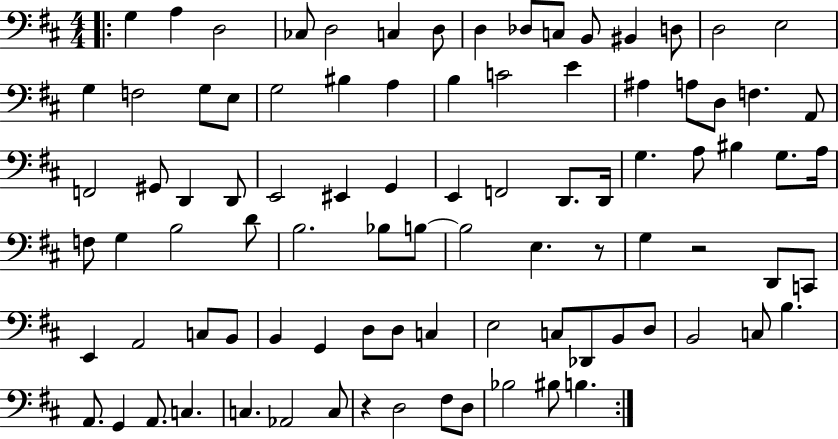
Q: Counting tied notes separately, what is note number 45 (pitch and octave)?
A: G3